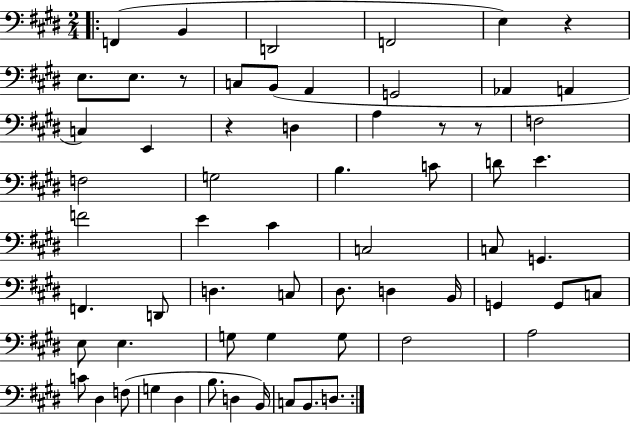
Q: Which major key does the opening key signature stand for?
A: E major